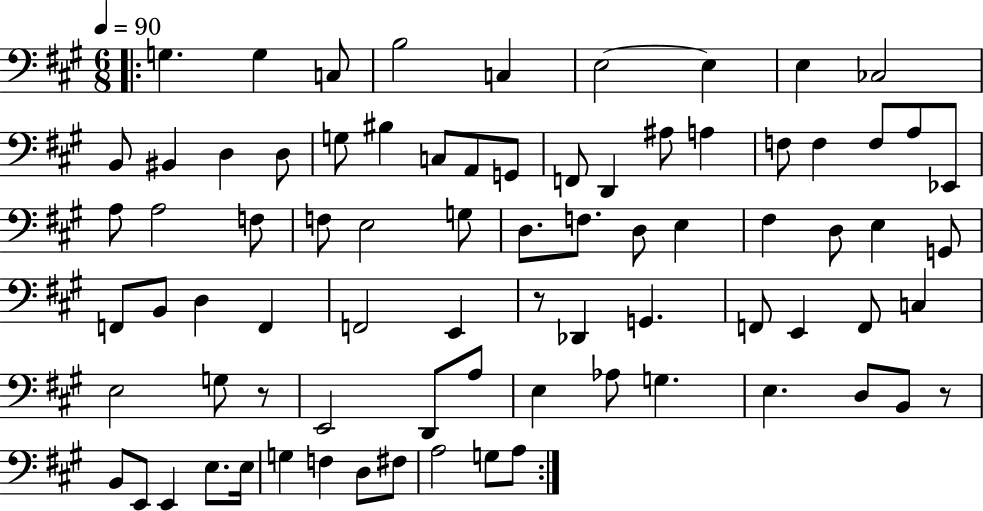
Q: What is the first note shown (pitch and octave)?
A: G3